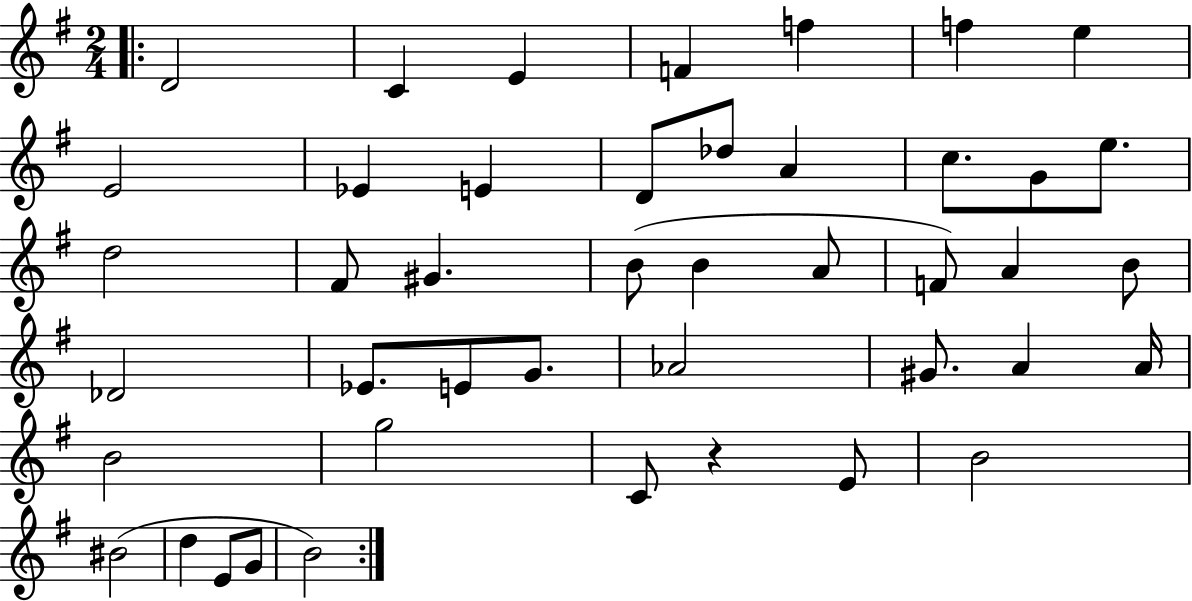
D4/h C4/q E4/q F4/q F5/q F5/q E5/q E4/h Eb4/q E4/q D4/e Db5/e A4/q C5/e. G4/e E5/e. D5/h F#4/e G#4/q. B4/e B4/q A4/e F4/e A4/q B4/e Db4/h Eb4/e. E4/e G4/e. Ab4/h G#4/e. A4/q A4/s B4/h G5/h C4/e R/q E4/e B4/h B#4/h D5/q E4/e G4/e B4/h